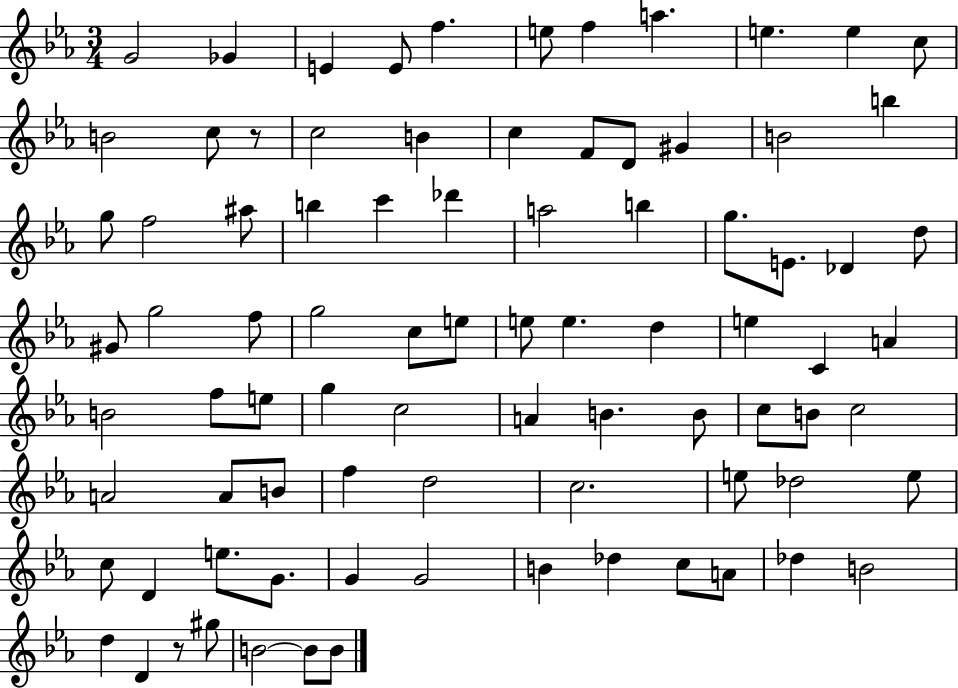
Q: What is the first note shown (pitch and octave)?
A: G4